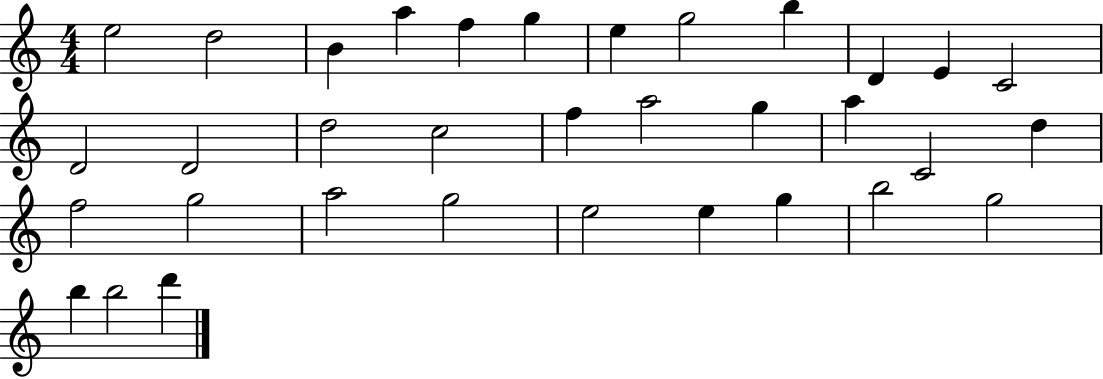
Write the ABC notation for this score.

X:1
T:
M:4/4
L:1/8
K:C
e4 d4 | B2 a2 f2 g2 | e2 g4 b2 | D2 E2 C4 |
D4 D4 | d4 c4 | f2 a4 g2 | a2 C4 d2 |
f4 g4 | a4 g4 | e4 e2 g2 | b4 g4 |
b2 b4 d'2 |]